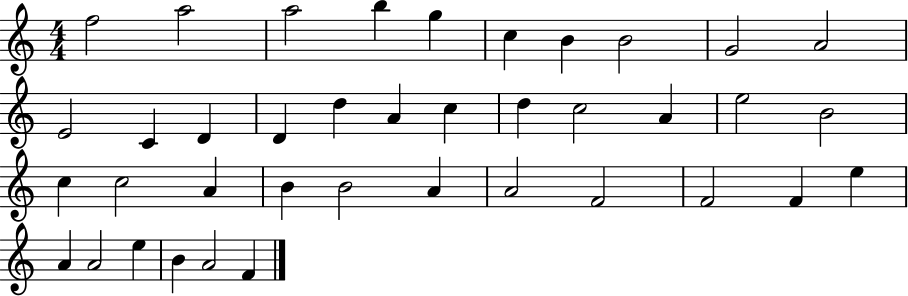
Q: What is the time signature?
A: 4/4